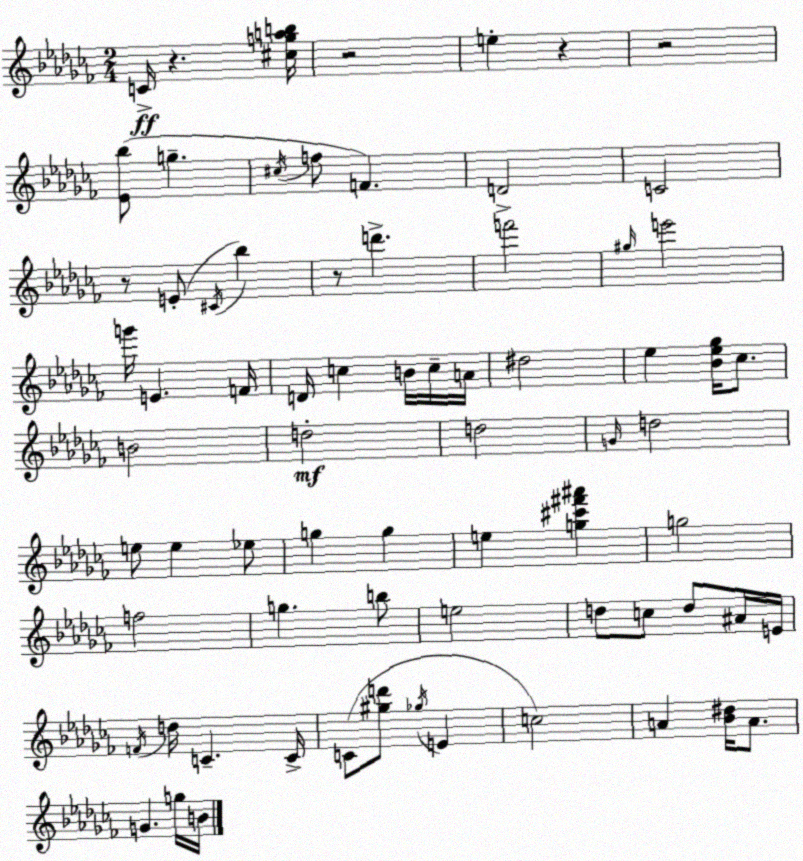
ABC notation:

X:1
T:
M:2/4
L:1/8
K:Abm
!ff!!accent!=C/2 z3 [^c=g=a=b]/2 | z4 | .=e2 z2 | z4 |
([Eb] !tenuto!=g3 | {/^c/2} =f =F3) | !accent!=D4 | =C4 |
z (.=E {/^C/2} b2) | z !accent!=d'3 | =f'4 | {^g/2} =e'4 |
=g'/2 =E3 =F/2 | =D/2 =c2 =B/2 !tenuto!=c/2 =A/2 | ^d4 | e2 [Beg]/2 c3/2 |
=B4 | !mf!.=d4 | =d4 | {=G/2} =d4 |
=e =e2 _e | =g2 =g2 | =e2 [=g^c'^f'^a']2 | =g4 |
=f4 | =g3 =b | =e4 | =d =c =d ^A/2 =E/2 |
{/=F/2} =d/2 !tenuto!=C3 !accent!=C/2 | (=C [^g=d'] {/_g/2} =E2 | =c4) | =A2 [B^d]/2 =A3/2 |
=G3 =g/2 =B/2 |]